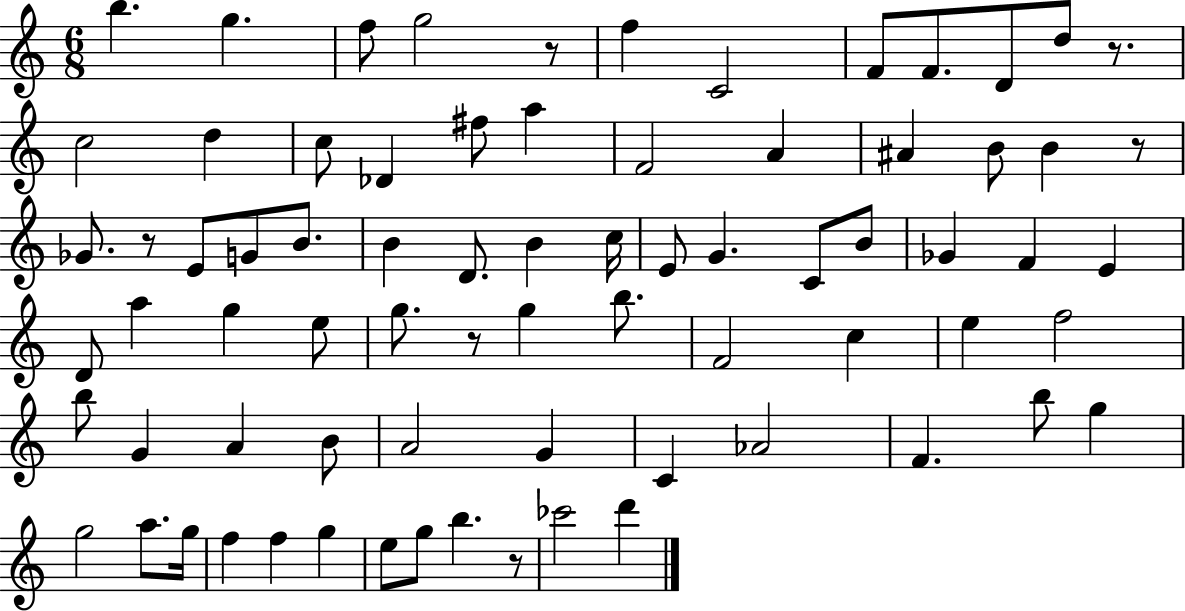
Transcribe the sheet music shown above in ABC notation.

X:1
T:
M:6/8
L:1/8
K:C
b3 g3 | f g4 z | f2 C4 | F F3/2 D d z3/2 |
c4 d2 | c _D2 ^f a2 | F4 A2 | ^A2 B B2 z |
_G3/2 z E =G B3/2 | B2 D3/2 B2 c/2 | E G3 C B | _G2 F2 E2 |
D a2 g2 e | g3/2 z g2 b3/2 | F4 c2 | e2 f4 |
b G2 A2 B | A4 G2 | C2 _A4 | F3 b g2 |
g4 a3/2 g/2 | f2 f2 g2 | e g b3 z | _c'4 d'2 |]